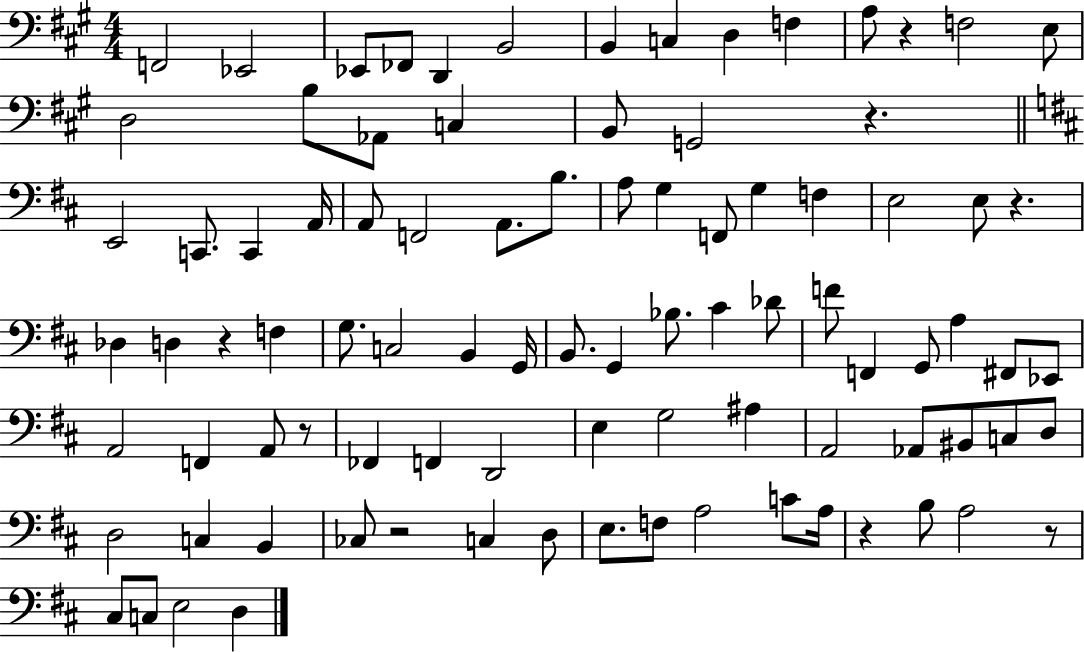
F2/h Eb2/h Eb2/e Fb2/e D2/q B2/h B2/q C3/q D3/q F3/q A3/e R/q F3/h E3/e D3/h B3/e Ab2/e C3/q B2/e G2/h R/q. E2/h C2/e. C2/q A2/s A2/e F2/h A2/e. B3/e. A3/e G3/q F2/e G3/q F3/q E3/h E3/e R/q. Db3/q D3/q R/q F3/q G3/e. C3/h B2/q G2/s B2/e. G2/q Bb3/e. C#4/q Db4/e F4/e F2/q G2/e A3/q F#2/e Eb2/e A2/h F2/q A2/e R/e Fb2/q F2/q D2/h E3/q G3/h A#3/q A2/h Ab2/e B#2/e C3/e D3/e D3/h C3/q B2/q Cb3/e R/h C3/q D3/e E3/e. F3/e A3/h C4/e A3/s R/q B3/e A3/h R/e C#3/e C3/e E3/h D3/q